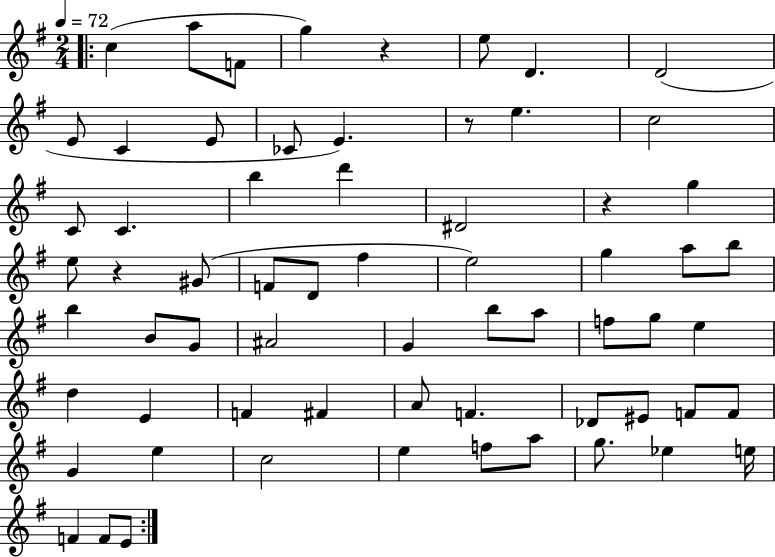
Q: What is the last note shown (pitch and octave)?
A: E4